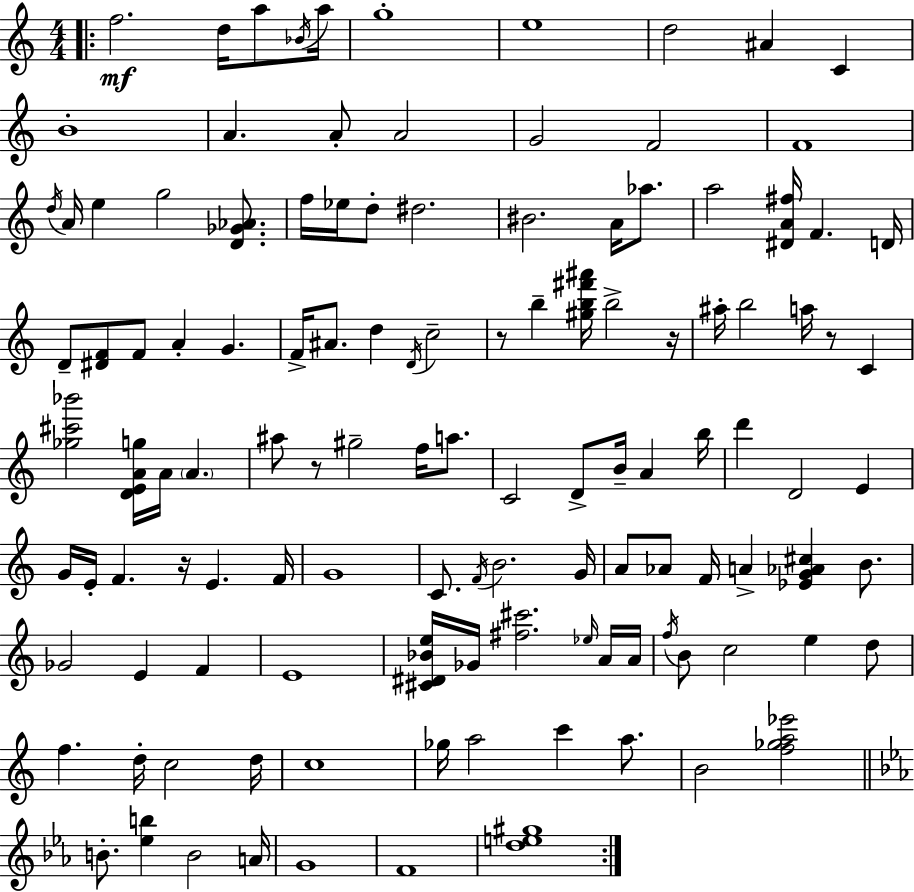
{
  \clef treble
  \numericTimeSignature
  \time 4/4
  \key c \major
  \repeat volta 2 { \bar ".|:" f''2.\mf d''16 a''8 \acciaccatura { bes'16 } a''16 | g''1-. | e''1 | d''2 ais'4 c'4 | \break b'1-. | a'4. a'8-. a'2 | g'2 f'2 | f'1 | \break \acciaccatura { d''16 } a'16 e''4 g''2 <d' ges' aes'>8. | f''16 ees''16 d''8-. dis''2. | bis'2. a'16 aes''8. | a''2 <dis' a' fis''>16 f'4. d'16 | \break d'8-- <dis' f'>8 f'8 a'4-. g'4. | f'16-> ais'8. d''4 \acciaccatura { d'16 } c''2-- | r8 b''4-- <gis'' b'' fis''' ais'''>16 b''2-> r16 | ais''16-. b''2 a''16 r8 c'4 | \break <ges'' cis''' bes'''>2 <d' e' a' g''>16 a'16 \parenthesize a'4. | ais''8 r8 gis''2-- f''16 a''8. | c'2 d'8-> b'16-- a'4 b''16 | d'''4 d'2 e'4 | \break g'16 e'16-. f'4. r16 e'4. f'16 | g'1 | c'8. \acciaccatura { f'16 } b'2. g'16 | a'8 aes'8 f'16 a'4-> <ees' g' aes' cis''>4 b'8. | \break ges'2 e'4 f'4 | e'1 | <cis' dis' bes' e''>16 ges'16 <fis'' cis'''>2. \grace { ees''16 } a'16 a'16 | \acciaccatura { f''16 } b'8 c''2 e''4 d''8 | \break f''4. d''16-. c''2 d''16 | c''1 | ges''16 a''2 c'''4 a''8. | b'2 <f'' ges'' a'' ees'''>2 | \break \bar "||" \break \key ees \major b'8.-. <ees'' b''>4 b'2 a'16 | g'1 | f'1 | <d'' e'' gis''>1 | \break }
}